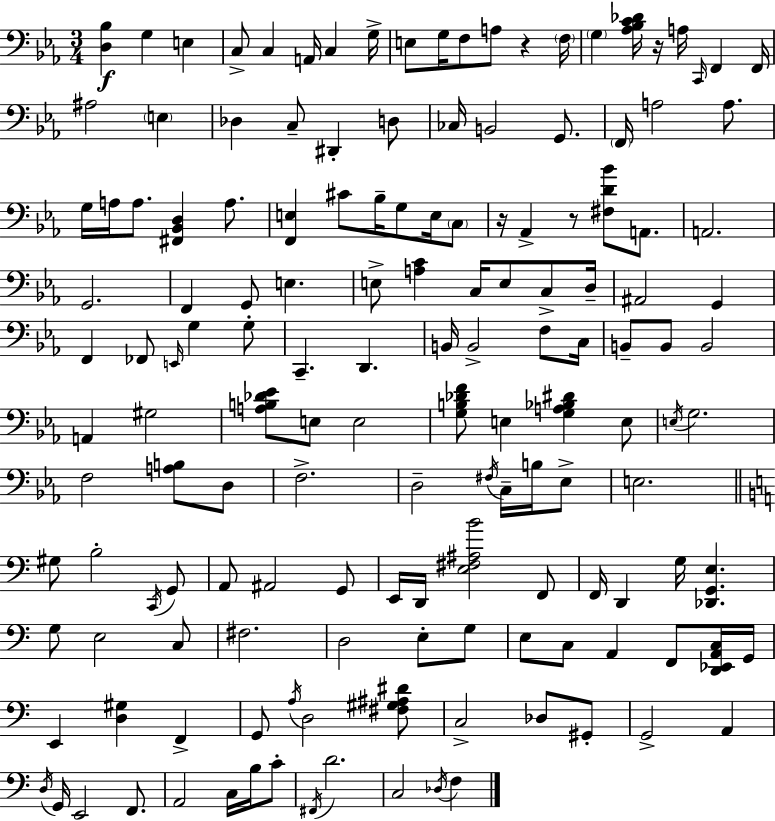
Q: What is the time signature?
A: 3/4